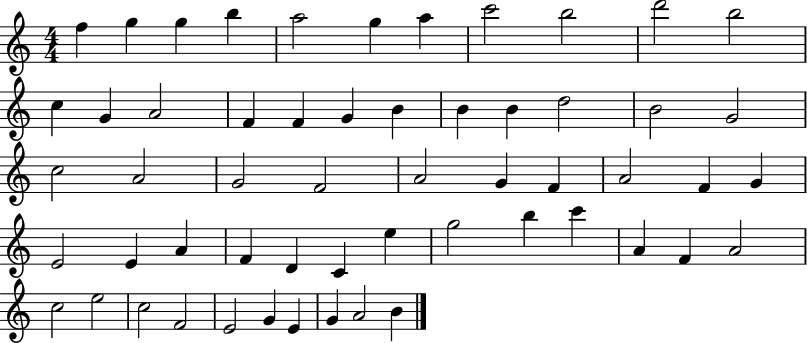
{
  \clef treble
  \numericTimeSignature
  \time 4/4
  \key c \major
  f''4 g''4 g''4 b''4 | a''2 g''4 a''4 | c'''2 b''2 | d'''2 b''2 | \break c''4 g'4 a'2 | f'4 f'4 g'4 b'4 | b'4 b'4 d''2 | b'2 g'2 | \break c''2 a'2 | g'2 f'2 | a'2 g'4 f'4 | a'2 f'4 g'4 | \break e'2 e'4 a'4 | f'4 d'4 c'4 e''4 | g''2 b''4 c'''4 | a'4 f'4 a'2 | \break c''2 e''2 | c''2 f'2 | e'2 g'4 e'4 | g'4 a'2 b'4 | \break \bar "|."
}